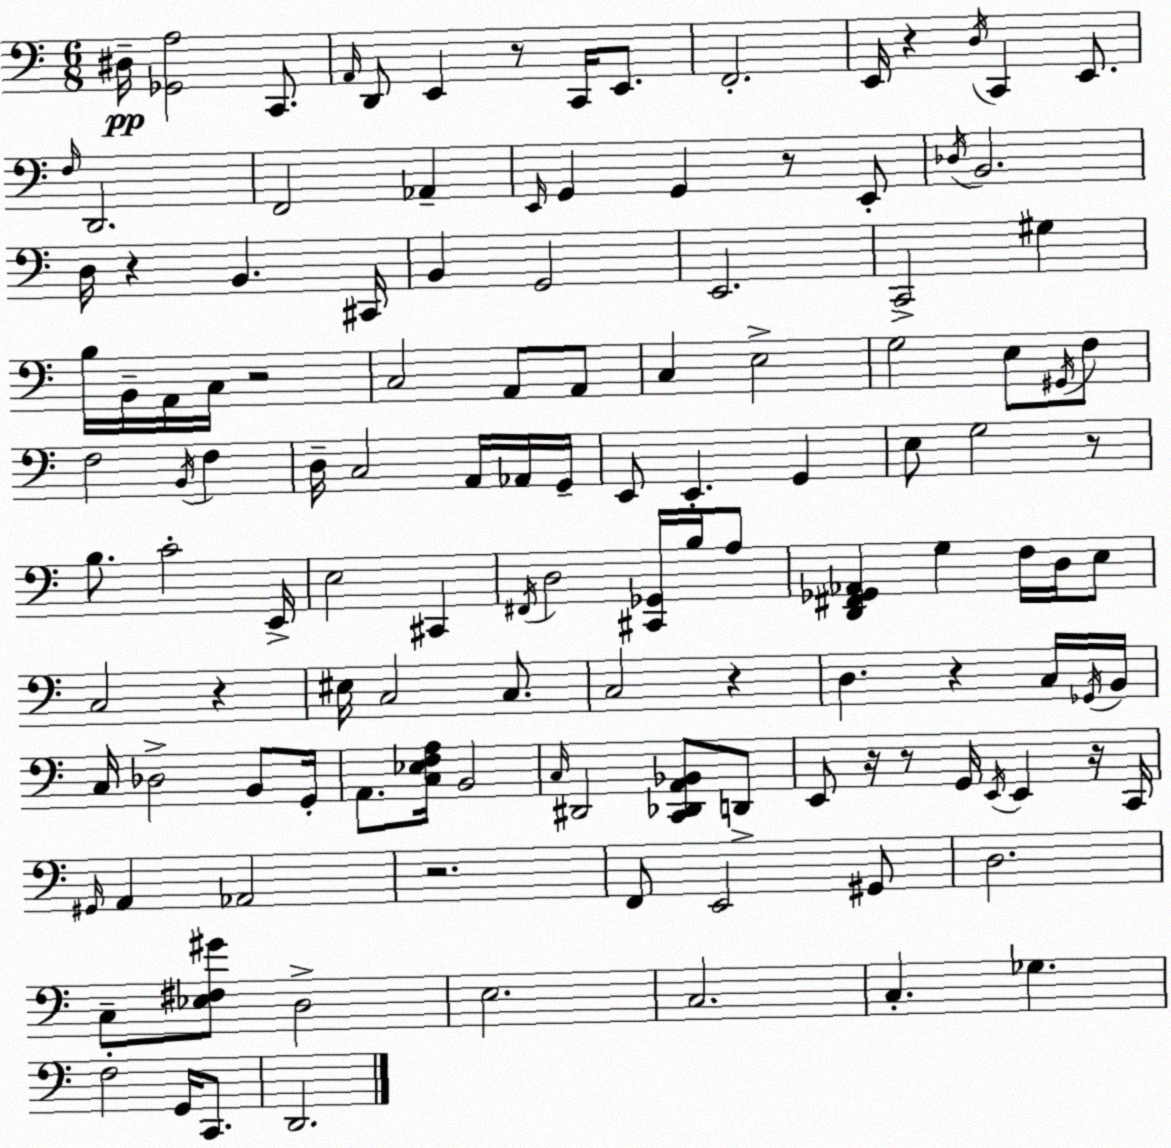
X:1
T:
M:6/8
L:1/8
K:Am clef=bass
!pp!!tenuto!^D,/2 [_G,,A,]4 C,,3/2 | {A,,/2} D,, E,,2 z C,,/2 E,,3/2 | .F,,6 | E,,/2 z2 {/D,/2} C,,2 E,,3/2 |
{F,/2} D,,6 | F,,4 !tenuto!_A,,2 | {E,,/2} G,,2 G,,2 z .E,, | {/_D,/2} B,,6 |
D,/2 z2 B,,3 ^C,,/2 | B,,2 G,,4 | E,,6 | !accent!C,,4 ^G,2 |
B,/2 !tenuto!B,,/2 A,,/2 C,/2 z4 | C,4 A,, A,, | C,2 !accent!E,4 | G,4 E, {/^G,,/2} F, |
F,4 {/B,,/2} F,2 | !tenuto!D,/2 C,4 A,,/2 _A,,/2 !tenuto!G,,/2 | E,, .E,,3 G,,2 | E, G,4 z |
B,3/2 .C4 !accent!E,,/2 | E,4 ^C,,2 | {/^F,,/2} D,4 [^C,,_G,,]/2 B,/2 A, | [D,,^F,,_G,,_A,,]2 =G,2 =F,/2 D,/2 E, |
C,4 z2 | ^E,/2 C,4 C,3/2 | C,4 z2 | D,3 z2 C,/2 {/_G,,/2} B,,/2 |
C,/2 !accent!_D,4 B,, .G,,/2 | A,,3/2 [C,_E,F,A,]/2 B,,4 | {C,/2} ^D,,4 [C,,_D,,A,,_B,,] !accent!=D,, | E,, z/2 z G,,/2 {/E,,/2} E,,2 z/2 C,,/2 |
{^G,,/2} A,,2 _A,,4 | z6 | F,, E,,4 ^G,, | D,6 |
!tenuto!C, [_E,^F,^G] !accent!D,4 | E,6 | C,6 | .C,3 _G,3 |
.F,4 G,,/2 C,,3/2 | D,,6 |]